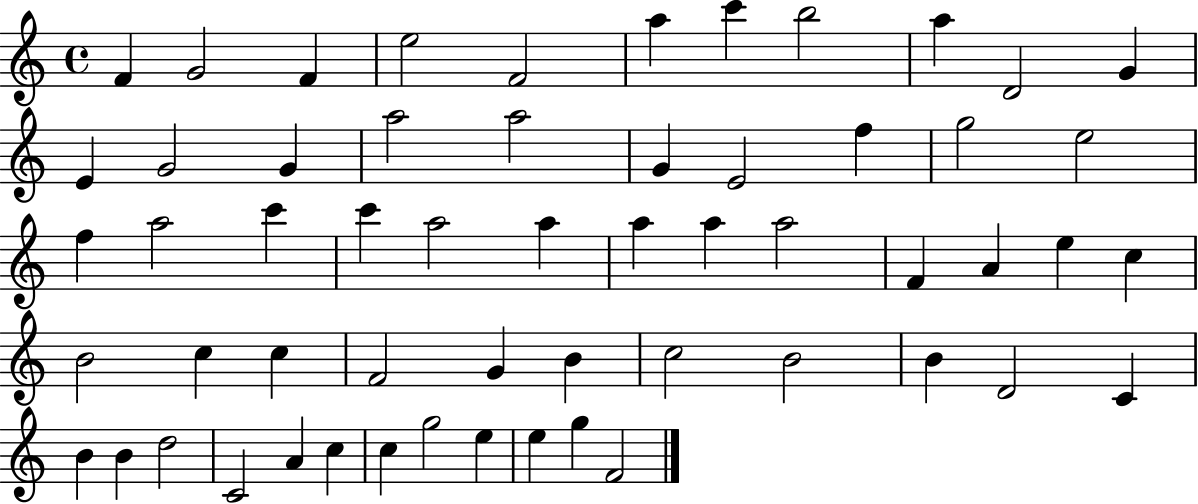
F4/q G4/h F4/q E5/h F4/h A5/q C6/q B5/h A5/q D4/h G4/q E4/q G4/h G4/q A5/h A5/h G4/q E4/h F5/q G5/h E5/h F5/q A5/h C6/q C6/q A5/h A5/q A5/q A5/q A5/h F4/q A4/q E5/q C5/q B4/h C5/q C5/q F4/h G4/q B4/q C5/h B4/h B4/q D4/h C4/q B4/q B4/q D5/h C4/h A4/q C5/q C5/q G5/h E5/q E5/q G5/q F4/h